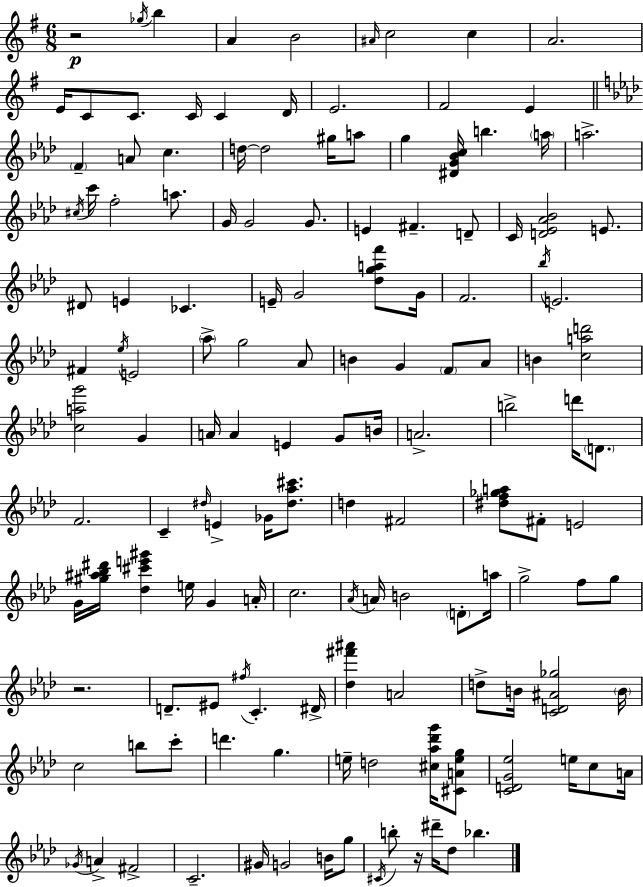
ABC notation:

X:1
T:
M:6/8
L:1/8
K:G
!p!z4 {/_g/2} b2 | A2 B4 | {^A/2} c4 c2 | A6 |
E/2 C C3/2 C/2 C2 D/2 | E6 | F4 E2 ||
K:Ab
!tenuto!F2 =A c3 | =d/2- =d4 ^g/2 =a | g2 [^DGBc]/2 =b3 =a/2 | !accent!=a6 |
{/^c/2} =c'/2 .f4 =a3/2 | G/2 G4 G3/2 | =E2 !tenuto!^F3 !tenuto!=D | C/2 [=DEAB]4 =E3/2 |
^D =E2 _C3 | !tenuto!=E/2 G4 [dg=af'] G/2 | F6 | {/b/2} =E6 |
^F2 {/e/2} =E4 | !accent!a g4 A | =B2 G2 F A | =B2 [c=a=d']4 |
[c=ag']4 G2 | =A/2 =A2 =E2 G =B/2 | !accent!=A6 | !accent!=b4 =d'/2 =D3/2 |
F6 | !tenuto!C2 {^d/2} !accent!=E2 _G/2 [^da^c']3/2 | =d2 ^F4 | [^df_g=a] .^F =E4 |
G/2 [^g^ab^d']/2 [_d^c'=e'^g']2 =e/2 =G2 .=A/2 | c6 | {/A/2} =A/2 =B4 .=D =a/2 | !accent!g4 f g |
z6 | !tenuto!=D3/2 ^E {/^f/2} .C3 !accent!^D/2 | [d^f'^a']2 =A4 | !accent!=d =B/2 [C=D^A_g]4 =B/2 |
c4 =b .c' | =d'3 g3 | !tenuto!=e/2 =d4 [^ca_d'g']/2 [^C=A=eg] | [C=DGe]4 =e/2 c =A/2 |
{/_G/2} !accent!=A2 !accent!^F4 | !tenuto!C6 | ^G/2 =G4 =B/2 =g | {/^C/2} .=b z/2 !tenuto!^d'/2 _d _b3 |]